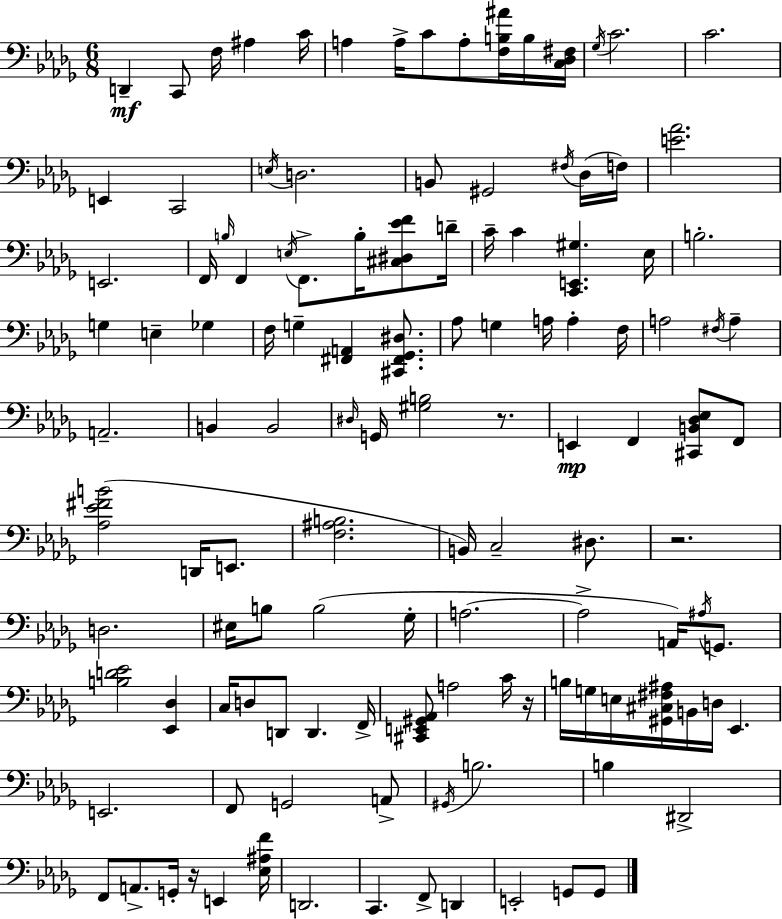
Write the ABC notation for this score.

X:1
T:
M:6/8
L:1/8
K:Bbm clef=bass
!mf!!tenuto!=D,,2 C,, F,/2 ^A,2 C/2 | =A,2 !accent!=A,/2 C .=A, [F,=B,^A]/2 =B,/2 [C,D,^F,]/2 | {/G,/2} C6 | C6 |
=E,,2 C,,4 | {/=E,/2} =D,6 | =B,, ^G,,4 {/^F,/2} (D,/2 =F,/2) | [=EA]6 |
=E,,6 | F,,/2 {=B,/2} F,,2 {/=E,/2} !accent!F,,3/2 .=B,/2 [^C,^D,_EF] !tenuto!=D/2 | !tenuto!C/2 C2 [C,,=E,,^G,]3 _E,/2 | .=B,6 |
=G,2 !tenuto!=E,2 _G,2 | F,/2 !tenuto!=G,2 [^F,,=A,,]2 [^C,,^F,,_G,,^D,]3/2 | A, =G,2 =A,/2 .=A,2 F,/2 | =A,4 {/^F,/2} !tenuto!=A,2 |
!tenuto!=A,,6 | =B,,2 =B,,4 | {^D,/2} =G,,/2 [^G,=B,]4 z3/2 | !mp!=E,,2 F,,2 [^C,,=B,,D,_E,] F,, |
([A,E^F=B]4 =D,,/2 =E,,3/2 | [F,^A,=B,]6 | =B,,/2) !tenuto!C,4 ^D,3/2 | z6 |
=D,6 | ^E,/2 =B, (=B,4 .G,/2 | =A,6- | !accent!=A,4 =A,,/2) {/^A,/2} =G,,3/2 |
[=B,=DE]4 [E,,_D,]2 | C,/2 =D, =D,, =D,,3 !accent!F,,/2 | [^C,,=E,,^G,,A,,] =A,4 =C/2 z/2 | =B,/2 =G,/2 =E,/2 [^G,,^C,^F,^A,]/2 =B,,/2 =D,/2 _E,,3 |
=E,,6 | F,, =G,,4 !accent!=A,, | {/^G,,/2} =B,6 | =B,2 !accent!^D,,4 |
F,, !accent!=A,,3/2 .=G,,/2 z/2 =E,,2 [_E,^A,F]/2 | =D,,6 | C,,3 !accent!F,, =D,,2 | .=E,,4 =G,, =G,, |]